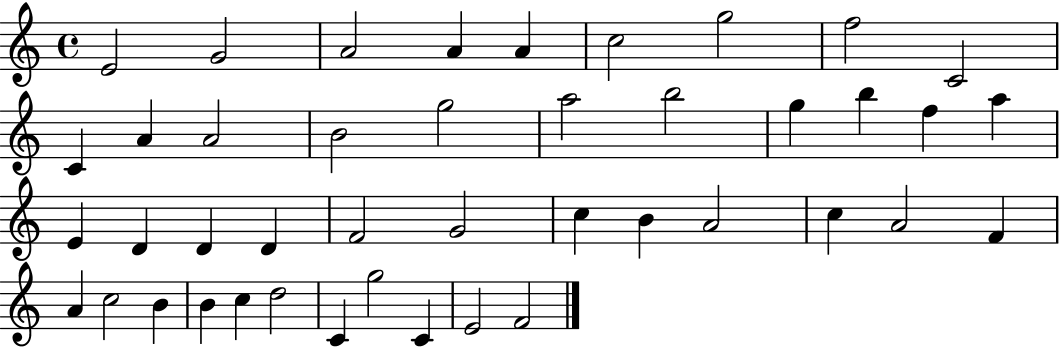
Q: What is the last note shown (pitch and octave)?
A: F4